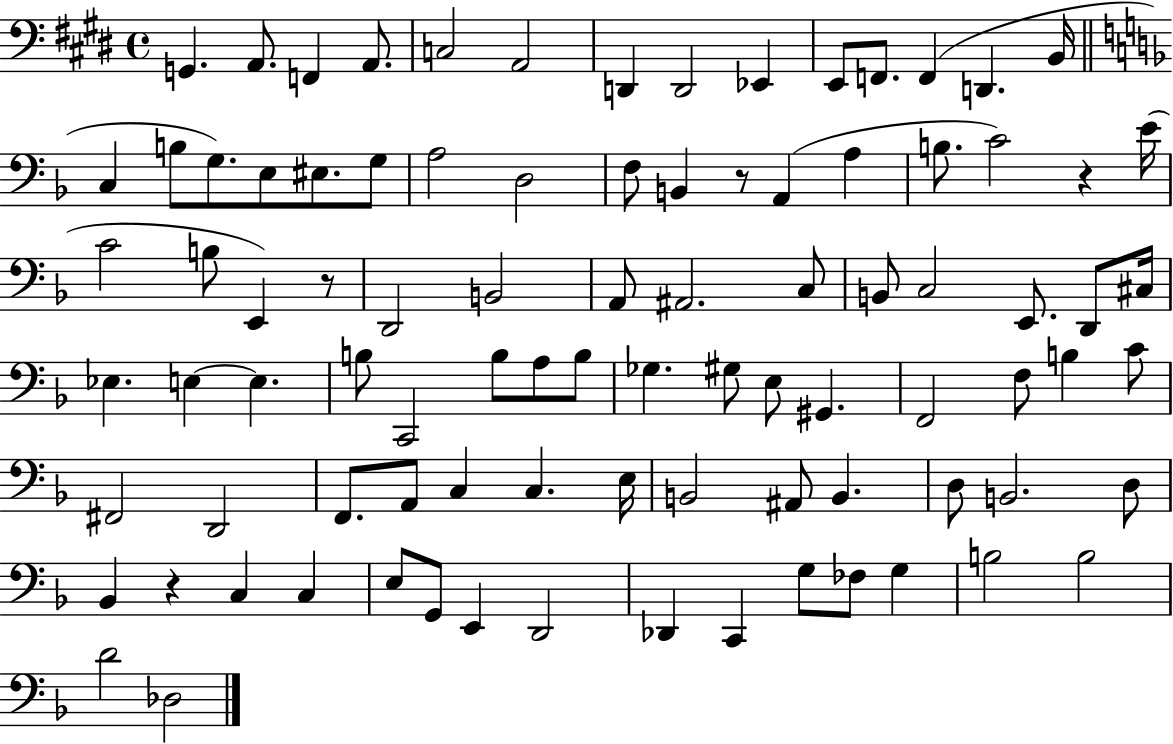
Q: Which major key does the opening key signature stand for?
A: E major